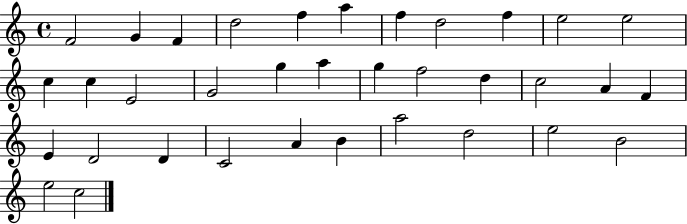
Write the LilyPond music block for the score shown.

{
  \clef treble
  \time 4/4
  \defaultTimeSignature
  \key c \major
  f'2 g'4 f'4 | d''2 f''4 a''4 | f''4 d''2 f''4 | e''2 e''2 | \break c''4 c''4 e'2 | g'2 g''4 a''4 | g''4 f''2 d''4 | c''2 a'4 f'4 | \break e'4 d'2 d'4 | c'2 a'4 b'4 | a''2 d''2 | e''2 b'2 | \break e''2 c''2 | \bar "|."
}